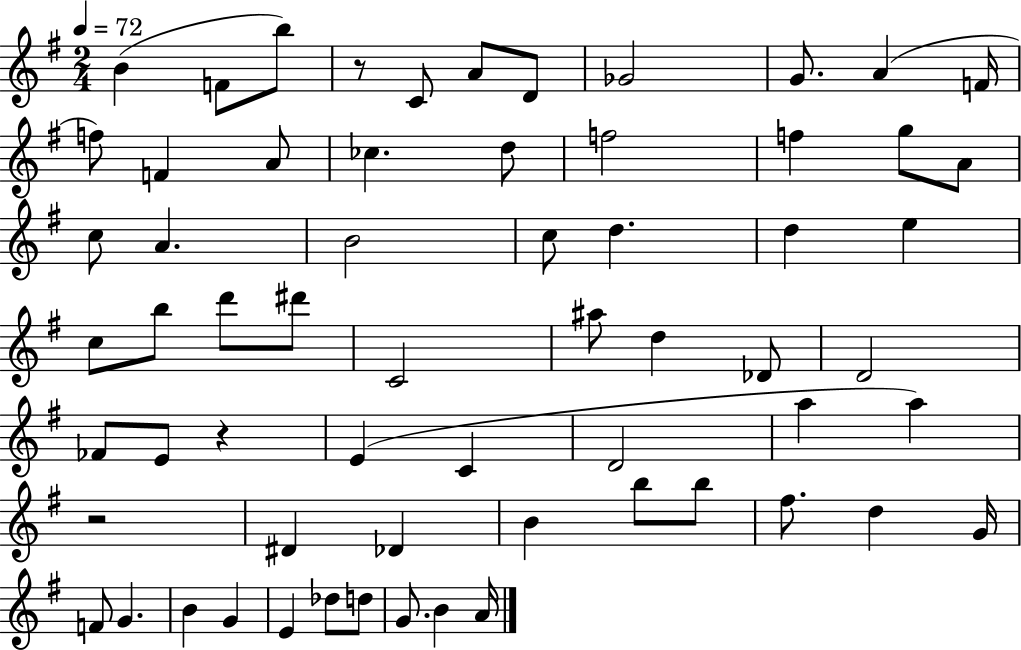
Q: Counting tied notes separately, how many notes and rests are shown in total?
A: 63